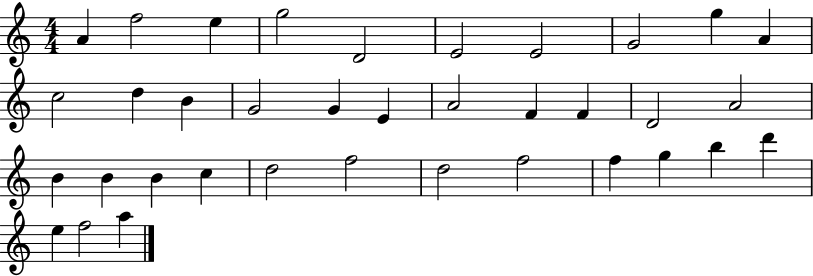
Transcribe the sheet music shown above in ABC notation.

X:1
T:
M:4/4
L:1/8
K:C
A2 f4 e2 | g4 D4 | E4 E4 | G4 g2 A2 |
c4 d2 B2 | G4 G2 E2 | A4 F2 F2 | D4 A4 |
B2 B2 B2 c2 | d4 f4 | d4 f4 | f2 g2 b2 d'2 |
e2 f4 a2 |]